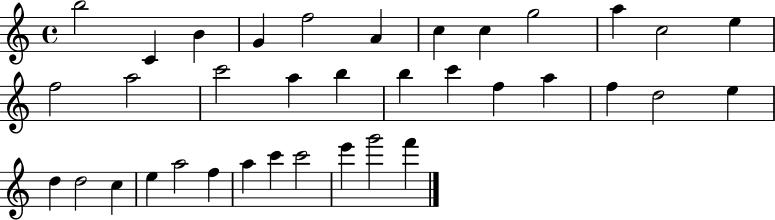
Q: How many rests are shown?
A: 0